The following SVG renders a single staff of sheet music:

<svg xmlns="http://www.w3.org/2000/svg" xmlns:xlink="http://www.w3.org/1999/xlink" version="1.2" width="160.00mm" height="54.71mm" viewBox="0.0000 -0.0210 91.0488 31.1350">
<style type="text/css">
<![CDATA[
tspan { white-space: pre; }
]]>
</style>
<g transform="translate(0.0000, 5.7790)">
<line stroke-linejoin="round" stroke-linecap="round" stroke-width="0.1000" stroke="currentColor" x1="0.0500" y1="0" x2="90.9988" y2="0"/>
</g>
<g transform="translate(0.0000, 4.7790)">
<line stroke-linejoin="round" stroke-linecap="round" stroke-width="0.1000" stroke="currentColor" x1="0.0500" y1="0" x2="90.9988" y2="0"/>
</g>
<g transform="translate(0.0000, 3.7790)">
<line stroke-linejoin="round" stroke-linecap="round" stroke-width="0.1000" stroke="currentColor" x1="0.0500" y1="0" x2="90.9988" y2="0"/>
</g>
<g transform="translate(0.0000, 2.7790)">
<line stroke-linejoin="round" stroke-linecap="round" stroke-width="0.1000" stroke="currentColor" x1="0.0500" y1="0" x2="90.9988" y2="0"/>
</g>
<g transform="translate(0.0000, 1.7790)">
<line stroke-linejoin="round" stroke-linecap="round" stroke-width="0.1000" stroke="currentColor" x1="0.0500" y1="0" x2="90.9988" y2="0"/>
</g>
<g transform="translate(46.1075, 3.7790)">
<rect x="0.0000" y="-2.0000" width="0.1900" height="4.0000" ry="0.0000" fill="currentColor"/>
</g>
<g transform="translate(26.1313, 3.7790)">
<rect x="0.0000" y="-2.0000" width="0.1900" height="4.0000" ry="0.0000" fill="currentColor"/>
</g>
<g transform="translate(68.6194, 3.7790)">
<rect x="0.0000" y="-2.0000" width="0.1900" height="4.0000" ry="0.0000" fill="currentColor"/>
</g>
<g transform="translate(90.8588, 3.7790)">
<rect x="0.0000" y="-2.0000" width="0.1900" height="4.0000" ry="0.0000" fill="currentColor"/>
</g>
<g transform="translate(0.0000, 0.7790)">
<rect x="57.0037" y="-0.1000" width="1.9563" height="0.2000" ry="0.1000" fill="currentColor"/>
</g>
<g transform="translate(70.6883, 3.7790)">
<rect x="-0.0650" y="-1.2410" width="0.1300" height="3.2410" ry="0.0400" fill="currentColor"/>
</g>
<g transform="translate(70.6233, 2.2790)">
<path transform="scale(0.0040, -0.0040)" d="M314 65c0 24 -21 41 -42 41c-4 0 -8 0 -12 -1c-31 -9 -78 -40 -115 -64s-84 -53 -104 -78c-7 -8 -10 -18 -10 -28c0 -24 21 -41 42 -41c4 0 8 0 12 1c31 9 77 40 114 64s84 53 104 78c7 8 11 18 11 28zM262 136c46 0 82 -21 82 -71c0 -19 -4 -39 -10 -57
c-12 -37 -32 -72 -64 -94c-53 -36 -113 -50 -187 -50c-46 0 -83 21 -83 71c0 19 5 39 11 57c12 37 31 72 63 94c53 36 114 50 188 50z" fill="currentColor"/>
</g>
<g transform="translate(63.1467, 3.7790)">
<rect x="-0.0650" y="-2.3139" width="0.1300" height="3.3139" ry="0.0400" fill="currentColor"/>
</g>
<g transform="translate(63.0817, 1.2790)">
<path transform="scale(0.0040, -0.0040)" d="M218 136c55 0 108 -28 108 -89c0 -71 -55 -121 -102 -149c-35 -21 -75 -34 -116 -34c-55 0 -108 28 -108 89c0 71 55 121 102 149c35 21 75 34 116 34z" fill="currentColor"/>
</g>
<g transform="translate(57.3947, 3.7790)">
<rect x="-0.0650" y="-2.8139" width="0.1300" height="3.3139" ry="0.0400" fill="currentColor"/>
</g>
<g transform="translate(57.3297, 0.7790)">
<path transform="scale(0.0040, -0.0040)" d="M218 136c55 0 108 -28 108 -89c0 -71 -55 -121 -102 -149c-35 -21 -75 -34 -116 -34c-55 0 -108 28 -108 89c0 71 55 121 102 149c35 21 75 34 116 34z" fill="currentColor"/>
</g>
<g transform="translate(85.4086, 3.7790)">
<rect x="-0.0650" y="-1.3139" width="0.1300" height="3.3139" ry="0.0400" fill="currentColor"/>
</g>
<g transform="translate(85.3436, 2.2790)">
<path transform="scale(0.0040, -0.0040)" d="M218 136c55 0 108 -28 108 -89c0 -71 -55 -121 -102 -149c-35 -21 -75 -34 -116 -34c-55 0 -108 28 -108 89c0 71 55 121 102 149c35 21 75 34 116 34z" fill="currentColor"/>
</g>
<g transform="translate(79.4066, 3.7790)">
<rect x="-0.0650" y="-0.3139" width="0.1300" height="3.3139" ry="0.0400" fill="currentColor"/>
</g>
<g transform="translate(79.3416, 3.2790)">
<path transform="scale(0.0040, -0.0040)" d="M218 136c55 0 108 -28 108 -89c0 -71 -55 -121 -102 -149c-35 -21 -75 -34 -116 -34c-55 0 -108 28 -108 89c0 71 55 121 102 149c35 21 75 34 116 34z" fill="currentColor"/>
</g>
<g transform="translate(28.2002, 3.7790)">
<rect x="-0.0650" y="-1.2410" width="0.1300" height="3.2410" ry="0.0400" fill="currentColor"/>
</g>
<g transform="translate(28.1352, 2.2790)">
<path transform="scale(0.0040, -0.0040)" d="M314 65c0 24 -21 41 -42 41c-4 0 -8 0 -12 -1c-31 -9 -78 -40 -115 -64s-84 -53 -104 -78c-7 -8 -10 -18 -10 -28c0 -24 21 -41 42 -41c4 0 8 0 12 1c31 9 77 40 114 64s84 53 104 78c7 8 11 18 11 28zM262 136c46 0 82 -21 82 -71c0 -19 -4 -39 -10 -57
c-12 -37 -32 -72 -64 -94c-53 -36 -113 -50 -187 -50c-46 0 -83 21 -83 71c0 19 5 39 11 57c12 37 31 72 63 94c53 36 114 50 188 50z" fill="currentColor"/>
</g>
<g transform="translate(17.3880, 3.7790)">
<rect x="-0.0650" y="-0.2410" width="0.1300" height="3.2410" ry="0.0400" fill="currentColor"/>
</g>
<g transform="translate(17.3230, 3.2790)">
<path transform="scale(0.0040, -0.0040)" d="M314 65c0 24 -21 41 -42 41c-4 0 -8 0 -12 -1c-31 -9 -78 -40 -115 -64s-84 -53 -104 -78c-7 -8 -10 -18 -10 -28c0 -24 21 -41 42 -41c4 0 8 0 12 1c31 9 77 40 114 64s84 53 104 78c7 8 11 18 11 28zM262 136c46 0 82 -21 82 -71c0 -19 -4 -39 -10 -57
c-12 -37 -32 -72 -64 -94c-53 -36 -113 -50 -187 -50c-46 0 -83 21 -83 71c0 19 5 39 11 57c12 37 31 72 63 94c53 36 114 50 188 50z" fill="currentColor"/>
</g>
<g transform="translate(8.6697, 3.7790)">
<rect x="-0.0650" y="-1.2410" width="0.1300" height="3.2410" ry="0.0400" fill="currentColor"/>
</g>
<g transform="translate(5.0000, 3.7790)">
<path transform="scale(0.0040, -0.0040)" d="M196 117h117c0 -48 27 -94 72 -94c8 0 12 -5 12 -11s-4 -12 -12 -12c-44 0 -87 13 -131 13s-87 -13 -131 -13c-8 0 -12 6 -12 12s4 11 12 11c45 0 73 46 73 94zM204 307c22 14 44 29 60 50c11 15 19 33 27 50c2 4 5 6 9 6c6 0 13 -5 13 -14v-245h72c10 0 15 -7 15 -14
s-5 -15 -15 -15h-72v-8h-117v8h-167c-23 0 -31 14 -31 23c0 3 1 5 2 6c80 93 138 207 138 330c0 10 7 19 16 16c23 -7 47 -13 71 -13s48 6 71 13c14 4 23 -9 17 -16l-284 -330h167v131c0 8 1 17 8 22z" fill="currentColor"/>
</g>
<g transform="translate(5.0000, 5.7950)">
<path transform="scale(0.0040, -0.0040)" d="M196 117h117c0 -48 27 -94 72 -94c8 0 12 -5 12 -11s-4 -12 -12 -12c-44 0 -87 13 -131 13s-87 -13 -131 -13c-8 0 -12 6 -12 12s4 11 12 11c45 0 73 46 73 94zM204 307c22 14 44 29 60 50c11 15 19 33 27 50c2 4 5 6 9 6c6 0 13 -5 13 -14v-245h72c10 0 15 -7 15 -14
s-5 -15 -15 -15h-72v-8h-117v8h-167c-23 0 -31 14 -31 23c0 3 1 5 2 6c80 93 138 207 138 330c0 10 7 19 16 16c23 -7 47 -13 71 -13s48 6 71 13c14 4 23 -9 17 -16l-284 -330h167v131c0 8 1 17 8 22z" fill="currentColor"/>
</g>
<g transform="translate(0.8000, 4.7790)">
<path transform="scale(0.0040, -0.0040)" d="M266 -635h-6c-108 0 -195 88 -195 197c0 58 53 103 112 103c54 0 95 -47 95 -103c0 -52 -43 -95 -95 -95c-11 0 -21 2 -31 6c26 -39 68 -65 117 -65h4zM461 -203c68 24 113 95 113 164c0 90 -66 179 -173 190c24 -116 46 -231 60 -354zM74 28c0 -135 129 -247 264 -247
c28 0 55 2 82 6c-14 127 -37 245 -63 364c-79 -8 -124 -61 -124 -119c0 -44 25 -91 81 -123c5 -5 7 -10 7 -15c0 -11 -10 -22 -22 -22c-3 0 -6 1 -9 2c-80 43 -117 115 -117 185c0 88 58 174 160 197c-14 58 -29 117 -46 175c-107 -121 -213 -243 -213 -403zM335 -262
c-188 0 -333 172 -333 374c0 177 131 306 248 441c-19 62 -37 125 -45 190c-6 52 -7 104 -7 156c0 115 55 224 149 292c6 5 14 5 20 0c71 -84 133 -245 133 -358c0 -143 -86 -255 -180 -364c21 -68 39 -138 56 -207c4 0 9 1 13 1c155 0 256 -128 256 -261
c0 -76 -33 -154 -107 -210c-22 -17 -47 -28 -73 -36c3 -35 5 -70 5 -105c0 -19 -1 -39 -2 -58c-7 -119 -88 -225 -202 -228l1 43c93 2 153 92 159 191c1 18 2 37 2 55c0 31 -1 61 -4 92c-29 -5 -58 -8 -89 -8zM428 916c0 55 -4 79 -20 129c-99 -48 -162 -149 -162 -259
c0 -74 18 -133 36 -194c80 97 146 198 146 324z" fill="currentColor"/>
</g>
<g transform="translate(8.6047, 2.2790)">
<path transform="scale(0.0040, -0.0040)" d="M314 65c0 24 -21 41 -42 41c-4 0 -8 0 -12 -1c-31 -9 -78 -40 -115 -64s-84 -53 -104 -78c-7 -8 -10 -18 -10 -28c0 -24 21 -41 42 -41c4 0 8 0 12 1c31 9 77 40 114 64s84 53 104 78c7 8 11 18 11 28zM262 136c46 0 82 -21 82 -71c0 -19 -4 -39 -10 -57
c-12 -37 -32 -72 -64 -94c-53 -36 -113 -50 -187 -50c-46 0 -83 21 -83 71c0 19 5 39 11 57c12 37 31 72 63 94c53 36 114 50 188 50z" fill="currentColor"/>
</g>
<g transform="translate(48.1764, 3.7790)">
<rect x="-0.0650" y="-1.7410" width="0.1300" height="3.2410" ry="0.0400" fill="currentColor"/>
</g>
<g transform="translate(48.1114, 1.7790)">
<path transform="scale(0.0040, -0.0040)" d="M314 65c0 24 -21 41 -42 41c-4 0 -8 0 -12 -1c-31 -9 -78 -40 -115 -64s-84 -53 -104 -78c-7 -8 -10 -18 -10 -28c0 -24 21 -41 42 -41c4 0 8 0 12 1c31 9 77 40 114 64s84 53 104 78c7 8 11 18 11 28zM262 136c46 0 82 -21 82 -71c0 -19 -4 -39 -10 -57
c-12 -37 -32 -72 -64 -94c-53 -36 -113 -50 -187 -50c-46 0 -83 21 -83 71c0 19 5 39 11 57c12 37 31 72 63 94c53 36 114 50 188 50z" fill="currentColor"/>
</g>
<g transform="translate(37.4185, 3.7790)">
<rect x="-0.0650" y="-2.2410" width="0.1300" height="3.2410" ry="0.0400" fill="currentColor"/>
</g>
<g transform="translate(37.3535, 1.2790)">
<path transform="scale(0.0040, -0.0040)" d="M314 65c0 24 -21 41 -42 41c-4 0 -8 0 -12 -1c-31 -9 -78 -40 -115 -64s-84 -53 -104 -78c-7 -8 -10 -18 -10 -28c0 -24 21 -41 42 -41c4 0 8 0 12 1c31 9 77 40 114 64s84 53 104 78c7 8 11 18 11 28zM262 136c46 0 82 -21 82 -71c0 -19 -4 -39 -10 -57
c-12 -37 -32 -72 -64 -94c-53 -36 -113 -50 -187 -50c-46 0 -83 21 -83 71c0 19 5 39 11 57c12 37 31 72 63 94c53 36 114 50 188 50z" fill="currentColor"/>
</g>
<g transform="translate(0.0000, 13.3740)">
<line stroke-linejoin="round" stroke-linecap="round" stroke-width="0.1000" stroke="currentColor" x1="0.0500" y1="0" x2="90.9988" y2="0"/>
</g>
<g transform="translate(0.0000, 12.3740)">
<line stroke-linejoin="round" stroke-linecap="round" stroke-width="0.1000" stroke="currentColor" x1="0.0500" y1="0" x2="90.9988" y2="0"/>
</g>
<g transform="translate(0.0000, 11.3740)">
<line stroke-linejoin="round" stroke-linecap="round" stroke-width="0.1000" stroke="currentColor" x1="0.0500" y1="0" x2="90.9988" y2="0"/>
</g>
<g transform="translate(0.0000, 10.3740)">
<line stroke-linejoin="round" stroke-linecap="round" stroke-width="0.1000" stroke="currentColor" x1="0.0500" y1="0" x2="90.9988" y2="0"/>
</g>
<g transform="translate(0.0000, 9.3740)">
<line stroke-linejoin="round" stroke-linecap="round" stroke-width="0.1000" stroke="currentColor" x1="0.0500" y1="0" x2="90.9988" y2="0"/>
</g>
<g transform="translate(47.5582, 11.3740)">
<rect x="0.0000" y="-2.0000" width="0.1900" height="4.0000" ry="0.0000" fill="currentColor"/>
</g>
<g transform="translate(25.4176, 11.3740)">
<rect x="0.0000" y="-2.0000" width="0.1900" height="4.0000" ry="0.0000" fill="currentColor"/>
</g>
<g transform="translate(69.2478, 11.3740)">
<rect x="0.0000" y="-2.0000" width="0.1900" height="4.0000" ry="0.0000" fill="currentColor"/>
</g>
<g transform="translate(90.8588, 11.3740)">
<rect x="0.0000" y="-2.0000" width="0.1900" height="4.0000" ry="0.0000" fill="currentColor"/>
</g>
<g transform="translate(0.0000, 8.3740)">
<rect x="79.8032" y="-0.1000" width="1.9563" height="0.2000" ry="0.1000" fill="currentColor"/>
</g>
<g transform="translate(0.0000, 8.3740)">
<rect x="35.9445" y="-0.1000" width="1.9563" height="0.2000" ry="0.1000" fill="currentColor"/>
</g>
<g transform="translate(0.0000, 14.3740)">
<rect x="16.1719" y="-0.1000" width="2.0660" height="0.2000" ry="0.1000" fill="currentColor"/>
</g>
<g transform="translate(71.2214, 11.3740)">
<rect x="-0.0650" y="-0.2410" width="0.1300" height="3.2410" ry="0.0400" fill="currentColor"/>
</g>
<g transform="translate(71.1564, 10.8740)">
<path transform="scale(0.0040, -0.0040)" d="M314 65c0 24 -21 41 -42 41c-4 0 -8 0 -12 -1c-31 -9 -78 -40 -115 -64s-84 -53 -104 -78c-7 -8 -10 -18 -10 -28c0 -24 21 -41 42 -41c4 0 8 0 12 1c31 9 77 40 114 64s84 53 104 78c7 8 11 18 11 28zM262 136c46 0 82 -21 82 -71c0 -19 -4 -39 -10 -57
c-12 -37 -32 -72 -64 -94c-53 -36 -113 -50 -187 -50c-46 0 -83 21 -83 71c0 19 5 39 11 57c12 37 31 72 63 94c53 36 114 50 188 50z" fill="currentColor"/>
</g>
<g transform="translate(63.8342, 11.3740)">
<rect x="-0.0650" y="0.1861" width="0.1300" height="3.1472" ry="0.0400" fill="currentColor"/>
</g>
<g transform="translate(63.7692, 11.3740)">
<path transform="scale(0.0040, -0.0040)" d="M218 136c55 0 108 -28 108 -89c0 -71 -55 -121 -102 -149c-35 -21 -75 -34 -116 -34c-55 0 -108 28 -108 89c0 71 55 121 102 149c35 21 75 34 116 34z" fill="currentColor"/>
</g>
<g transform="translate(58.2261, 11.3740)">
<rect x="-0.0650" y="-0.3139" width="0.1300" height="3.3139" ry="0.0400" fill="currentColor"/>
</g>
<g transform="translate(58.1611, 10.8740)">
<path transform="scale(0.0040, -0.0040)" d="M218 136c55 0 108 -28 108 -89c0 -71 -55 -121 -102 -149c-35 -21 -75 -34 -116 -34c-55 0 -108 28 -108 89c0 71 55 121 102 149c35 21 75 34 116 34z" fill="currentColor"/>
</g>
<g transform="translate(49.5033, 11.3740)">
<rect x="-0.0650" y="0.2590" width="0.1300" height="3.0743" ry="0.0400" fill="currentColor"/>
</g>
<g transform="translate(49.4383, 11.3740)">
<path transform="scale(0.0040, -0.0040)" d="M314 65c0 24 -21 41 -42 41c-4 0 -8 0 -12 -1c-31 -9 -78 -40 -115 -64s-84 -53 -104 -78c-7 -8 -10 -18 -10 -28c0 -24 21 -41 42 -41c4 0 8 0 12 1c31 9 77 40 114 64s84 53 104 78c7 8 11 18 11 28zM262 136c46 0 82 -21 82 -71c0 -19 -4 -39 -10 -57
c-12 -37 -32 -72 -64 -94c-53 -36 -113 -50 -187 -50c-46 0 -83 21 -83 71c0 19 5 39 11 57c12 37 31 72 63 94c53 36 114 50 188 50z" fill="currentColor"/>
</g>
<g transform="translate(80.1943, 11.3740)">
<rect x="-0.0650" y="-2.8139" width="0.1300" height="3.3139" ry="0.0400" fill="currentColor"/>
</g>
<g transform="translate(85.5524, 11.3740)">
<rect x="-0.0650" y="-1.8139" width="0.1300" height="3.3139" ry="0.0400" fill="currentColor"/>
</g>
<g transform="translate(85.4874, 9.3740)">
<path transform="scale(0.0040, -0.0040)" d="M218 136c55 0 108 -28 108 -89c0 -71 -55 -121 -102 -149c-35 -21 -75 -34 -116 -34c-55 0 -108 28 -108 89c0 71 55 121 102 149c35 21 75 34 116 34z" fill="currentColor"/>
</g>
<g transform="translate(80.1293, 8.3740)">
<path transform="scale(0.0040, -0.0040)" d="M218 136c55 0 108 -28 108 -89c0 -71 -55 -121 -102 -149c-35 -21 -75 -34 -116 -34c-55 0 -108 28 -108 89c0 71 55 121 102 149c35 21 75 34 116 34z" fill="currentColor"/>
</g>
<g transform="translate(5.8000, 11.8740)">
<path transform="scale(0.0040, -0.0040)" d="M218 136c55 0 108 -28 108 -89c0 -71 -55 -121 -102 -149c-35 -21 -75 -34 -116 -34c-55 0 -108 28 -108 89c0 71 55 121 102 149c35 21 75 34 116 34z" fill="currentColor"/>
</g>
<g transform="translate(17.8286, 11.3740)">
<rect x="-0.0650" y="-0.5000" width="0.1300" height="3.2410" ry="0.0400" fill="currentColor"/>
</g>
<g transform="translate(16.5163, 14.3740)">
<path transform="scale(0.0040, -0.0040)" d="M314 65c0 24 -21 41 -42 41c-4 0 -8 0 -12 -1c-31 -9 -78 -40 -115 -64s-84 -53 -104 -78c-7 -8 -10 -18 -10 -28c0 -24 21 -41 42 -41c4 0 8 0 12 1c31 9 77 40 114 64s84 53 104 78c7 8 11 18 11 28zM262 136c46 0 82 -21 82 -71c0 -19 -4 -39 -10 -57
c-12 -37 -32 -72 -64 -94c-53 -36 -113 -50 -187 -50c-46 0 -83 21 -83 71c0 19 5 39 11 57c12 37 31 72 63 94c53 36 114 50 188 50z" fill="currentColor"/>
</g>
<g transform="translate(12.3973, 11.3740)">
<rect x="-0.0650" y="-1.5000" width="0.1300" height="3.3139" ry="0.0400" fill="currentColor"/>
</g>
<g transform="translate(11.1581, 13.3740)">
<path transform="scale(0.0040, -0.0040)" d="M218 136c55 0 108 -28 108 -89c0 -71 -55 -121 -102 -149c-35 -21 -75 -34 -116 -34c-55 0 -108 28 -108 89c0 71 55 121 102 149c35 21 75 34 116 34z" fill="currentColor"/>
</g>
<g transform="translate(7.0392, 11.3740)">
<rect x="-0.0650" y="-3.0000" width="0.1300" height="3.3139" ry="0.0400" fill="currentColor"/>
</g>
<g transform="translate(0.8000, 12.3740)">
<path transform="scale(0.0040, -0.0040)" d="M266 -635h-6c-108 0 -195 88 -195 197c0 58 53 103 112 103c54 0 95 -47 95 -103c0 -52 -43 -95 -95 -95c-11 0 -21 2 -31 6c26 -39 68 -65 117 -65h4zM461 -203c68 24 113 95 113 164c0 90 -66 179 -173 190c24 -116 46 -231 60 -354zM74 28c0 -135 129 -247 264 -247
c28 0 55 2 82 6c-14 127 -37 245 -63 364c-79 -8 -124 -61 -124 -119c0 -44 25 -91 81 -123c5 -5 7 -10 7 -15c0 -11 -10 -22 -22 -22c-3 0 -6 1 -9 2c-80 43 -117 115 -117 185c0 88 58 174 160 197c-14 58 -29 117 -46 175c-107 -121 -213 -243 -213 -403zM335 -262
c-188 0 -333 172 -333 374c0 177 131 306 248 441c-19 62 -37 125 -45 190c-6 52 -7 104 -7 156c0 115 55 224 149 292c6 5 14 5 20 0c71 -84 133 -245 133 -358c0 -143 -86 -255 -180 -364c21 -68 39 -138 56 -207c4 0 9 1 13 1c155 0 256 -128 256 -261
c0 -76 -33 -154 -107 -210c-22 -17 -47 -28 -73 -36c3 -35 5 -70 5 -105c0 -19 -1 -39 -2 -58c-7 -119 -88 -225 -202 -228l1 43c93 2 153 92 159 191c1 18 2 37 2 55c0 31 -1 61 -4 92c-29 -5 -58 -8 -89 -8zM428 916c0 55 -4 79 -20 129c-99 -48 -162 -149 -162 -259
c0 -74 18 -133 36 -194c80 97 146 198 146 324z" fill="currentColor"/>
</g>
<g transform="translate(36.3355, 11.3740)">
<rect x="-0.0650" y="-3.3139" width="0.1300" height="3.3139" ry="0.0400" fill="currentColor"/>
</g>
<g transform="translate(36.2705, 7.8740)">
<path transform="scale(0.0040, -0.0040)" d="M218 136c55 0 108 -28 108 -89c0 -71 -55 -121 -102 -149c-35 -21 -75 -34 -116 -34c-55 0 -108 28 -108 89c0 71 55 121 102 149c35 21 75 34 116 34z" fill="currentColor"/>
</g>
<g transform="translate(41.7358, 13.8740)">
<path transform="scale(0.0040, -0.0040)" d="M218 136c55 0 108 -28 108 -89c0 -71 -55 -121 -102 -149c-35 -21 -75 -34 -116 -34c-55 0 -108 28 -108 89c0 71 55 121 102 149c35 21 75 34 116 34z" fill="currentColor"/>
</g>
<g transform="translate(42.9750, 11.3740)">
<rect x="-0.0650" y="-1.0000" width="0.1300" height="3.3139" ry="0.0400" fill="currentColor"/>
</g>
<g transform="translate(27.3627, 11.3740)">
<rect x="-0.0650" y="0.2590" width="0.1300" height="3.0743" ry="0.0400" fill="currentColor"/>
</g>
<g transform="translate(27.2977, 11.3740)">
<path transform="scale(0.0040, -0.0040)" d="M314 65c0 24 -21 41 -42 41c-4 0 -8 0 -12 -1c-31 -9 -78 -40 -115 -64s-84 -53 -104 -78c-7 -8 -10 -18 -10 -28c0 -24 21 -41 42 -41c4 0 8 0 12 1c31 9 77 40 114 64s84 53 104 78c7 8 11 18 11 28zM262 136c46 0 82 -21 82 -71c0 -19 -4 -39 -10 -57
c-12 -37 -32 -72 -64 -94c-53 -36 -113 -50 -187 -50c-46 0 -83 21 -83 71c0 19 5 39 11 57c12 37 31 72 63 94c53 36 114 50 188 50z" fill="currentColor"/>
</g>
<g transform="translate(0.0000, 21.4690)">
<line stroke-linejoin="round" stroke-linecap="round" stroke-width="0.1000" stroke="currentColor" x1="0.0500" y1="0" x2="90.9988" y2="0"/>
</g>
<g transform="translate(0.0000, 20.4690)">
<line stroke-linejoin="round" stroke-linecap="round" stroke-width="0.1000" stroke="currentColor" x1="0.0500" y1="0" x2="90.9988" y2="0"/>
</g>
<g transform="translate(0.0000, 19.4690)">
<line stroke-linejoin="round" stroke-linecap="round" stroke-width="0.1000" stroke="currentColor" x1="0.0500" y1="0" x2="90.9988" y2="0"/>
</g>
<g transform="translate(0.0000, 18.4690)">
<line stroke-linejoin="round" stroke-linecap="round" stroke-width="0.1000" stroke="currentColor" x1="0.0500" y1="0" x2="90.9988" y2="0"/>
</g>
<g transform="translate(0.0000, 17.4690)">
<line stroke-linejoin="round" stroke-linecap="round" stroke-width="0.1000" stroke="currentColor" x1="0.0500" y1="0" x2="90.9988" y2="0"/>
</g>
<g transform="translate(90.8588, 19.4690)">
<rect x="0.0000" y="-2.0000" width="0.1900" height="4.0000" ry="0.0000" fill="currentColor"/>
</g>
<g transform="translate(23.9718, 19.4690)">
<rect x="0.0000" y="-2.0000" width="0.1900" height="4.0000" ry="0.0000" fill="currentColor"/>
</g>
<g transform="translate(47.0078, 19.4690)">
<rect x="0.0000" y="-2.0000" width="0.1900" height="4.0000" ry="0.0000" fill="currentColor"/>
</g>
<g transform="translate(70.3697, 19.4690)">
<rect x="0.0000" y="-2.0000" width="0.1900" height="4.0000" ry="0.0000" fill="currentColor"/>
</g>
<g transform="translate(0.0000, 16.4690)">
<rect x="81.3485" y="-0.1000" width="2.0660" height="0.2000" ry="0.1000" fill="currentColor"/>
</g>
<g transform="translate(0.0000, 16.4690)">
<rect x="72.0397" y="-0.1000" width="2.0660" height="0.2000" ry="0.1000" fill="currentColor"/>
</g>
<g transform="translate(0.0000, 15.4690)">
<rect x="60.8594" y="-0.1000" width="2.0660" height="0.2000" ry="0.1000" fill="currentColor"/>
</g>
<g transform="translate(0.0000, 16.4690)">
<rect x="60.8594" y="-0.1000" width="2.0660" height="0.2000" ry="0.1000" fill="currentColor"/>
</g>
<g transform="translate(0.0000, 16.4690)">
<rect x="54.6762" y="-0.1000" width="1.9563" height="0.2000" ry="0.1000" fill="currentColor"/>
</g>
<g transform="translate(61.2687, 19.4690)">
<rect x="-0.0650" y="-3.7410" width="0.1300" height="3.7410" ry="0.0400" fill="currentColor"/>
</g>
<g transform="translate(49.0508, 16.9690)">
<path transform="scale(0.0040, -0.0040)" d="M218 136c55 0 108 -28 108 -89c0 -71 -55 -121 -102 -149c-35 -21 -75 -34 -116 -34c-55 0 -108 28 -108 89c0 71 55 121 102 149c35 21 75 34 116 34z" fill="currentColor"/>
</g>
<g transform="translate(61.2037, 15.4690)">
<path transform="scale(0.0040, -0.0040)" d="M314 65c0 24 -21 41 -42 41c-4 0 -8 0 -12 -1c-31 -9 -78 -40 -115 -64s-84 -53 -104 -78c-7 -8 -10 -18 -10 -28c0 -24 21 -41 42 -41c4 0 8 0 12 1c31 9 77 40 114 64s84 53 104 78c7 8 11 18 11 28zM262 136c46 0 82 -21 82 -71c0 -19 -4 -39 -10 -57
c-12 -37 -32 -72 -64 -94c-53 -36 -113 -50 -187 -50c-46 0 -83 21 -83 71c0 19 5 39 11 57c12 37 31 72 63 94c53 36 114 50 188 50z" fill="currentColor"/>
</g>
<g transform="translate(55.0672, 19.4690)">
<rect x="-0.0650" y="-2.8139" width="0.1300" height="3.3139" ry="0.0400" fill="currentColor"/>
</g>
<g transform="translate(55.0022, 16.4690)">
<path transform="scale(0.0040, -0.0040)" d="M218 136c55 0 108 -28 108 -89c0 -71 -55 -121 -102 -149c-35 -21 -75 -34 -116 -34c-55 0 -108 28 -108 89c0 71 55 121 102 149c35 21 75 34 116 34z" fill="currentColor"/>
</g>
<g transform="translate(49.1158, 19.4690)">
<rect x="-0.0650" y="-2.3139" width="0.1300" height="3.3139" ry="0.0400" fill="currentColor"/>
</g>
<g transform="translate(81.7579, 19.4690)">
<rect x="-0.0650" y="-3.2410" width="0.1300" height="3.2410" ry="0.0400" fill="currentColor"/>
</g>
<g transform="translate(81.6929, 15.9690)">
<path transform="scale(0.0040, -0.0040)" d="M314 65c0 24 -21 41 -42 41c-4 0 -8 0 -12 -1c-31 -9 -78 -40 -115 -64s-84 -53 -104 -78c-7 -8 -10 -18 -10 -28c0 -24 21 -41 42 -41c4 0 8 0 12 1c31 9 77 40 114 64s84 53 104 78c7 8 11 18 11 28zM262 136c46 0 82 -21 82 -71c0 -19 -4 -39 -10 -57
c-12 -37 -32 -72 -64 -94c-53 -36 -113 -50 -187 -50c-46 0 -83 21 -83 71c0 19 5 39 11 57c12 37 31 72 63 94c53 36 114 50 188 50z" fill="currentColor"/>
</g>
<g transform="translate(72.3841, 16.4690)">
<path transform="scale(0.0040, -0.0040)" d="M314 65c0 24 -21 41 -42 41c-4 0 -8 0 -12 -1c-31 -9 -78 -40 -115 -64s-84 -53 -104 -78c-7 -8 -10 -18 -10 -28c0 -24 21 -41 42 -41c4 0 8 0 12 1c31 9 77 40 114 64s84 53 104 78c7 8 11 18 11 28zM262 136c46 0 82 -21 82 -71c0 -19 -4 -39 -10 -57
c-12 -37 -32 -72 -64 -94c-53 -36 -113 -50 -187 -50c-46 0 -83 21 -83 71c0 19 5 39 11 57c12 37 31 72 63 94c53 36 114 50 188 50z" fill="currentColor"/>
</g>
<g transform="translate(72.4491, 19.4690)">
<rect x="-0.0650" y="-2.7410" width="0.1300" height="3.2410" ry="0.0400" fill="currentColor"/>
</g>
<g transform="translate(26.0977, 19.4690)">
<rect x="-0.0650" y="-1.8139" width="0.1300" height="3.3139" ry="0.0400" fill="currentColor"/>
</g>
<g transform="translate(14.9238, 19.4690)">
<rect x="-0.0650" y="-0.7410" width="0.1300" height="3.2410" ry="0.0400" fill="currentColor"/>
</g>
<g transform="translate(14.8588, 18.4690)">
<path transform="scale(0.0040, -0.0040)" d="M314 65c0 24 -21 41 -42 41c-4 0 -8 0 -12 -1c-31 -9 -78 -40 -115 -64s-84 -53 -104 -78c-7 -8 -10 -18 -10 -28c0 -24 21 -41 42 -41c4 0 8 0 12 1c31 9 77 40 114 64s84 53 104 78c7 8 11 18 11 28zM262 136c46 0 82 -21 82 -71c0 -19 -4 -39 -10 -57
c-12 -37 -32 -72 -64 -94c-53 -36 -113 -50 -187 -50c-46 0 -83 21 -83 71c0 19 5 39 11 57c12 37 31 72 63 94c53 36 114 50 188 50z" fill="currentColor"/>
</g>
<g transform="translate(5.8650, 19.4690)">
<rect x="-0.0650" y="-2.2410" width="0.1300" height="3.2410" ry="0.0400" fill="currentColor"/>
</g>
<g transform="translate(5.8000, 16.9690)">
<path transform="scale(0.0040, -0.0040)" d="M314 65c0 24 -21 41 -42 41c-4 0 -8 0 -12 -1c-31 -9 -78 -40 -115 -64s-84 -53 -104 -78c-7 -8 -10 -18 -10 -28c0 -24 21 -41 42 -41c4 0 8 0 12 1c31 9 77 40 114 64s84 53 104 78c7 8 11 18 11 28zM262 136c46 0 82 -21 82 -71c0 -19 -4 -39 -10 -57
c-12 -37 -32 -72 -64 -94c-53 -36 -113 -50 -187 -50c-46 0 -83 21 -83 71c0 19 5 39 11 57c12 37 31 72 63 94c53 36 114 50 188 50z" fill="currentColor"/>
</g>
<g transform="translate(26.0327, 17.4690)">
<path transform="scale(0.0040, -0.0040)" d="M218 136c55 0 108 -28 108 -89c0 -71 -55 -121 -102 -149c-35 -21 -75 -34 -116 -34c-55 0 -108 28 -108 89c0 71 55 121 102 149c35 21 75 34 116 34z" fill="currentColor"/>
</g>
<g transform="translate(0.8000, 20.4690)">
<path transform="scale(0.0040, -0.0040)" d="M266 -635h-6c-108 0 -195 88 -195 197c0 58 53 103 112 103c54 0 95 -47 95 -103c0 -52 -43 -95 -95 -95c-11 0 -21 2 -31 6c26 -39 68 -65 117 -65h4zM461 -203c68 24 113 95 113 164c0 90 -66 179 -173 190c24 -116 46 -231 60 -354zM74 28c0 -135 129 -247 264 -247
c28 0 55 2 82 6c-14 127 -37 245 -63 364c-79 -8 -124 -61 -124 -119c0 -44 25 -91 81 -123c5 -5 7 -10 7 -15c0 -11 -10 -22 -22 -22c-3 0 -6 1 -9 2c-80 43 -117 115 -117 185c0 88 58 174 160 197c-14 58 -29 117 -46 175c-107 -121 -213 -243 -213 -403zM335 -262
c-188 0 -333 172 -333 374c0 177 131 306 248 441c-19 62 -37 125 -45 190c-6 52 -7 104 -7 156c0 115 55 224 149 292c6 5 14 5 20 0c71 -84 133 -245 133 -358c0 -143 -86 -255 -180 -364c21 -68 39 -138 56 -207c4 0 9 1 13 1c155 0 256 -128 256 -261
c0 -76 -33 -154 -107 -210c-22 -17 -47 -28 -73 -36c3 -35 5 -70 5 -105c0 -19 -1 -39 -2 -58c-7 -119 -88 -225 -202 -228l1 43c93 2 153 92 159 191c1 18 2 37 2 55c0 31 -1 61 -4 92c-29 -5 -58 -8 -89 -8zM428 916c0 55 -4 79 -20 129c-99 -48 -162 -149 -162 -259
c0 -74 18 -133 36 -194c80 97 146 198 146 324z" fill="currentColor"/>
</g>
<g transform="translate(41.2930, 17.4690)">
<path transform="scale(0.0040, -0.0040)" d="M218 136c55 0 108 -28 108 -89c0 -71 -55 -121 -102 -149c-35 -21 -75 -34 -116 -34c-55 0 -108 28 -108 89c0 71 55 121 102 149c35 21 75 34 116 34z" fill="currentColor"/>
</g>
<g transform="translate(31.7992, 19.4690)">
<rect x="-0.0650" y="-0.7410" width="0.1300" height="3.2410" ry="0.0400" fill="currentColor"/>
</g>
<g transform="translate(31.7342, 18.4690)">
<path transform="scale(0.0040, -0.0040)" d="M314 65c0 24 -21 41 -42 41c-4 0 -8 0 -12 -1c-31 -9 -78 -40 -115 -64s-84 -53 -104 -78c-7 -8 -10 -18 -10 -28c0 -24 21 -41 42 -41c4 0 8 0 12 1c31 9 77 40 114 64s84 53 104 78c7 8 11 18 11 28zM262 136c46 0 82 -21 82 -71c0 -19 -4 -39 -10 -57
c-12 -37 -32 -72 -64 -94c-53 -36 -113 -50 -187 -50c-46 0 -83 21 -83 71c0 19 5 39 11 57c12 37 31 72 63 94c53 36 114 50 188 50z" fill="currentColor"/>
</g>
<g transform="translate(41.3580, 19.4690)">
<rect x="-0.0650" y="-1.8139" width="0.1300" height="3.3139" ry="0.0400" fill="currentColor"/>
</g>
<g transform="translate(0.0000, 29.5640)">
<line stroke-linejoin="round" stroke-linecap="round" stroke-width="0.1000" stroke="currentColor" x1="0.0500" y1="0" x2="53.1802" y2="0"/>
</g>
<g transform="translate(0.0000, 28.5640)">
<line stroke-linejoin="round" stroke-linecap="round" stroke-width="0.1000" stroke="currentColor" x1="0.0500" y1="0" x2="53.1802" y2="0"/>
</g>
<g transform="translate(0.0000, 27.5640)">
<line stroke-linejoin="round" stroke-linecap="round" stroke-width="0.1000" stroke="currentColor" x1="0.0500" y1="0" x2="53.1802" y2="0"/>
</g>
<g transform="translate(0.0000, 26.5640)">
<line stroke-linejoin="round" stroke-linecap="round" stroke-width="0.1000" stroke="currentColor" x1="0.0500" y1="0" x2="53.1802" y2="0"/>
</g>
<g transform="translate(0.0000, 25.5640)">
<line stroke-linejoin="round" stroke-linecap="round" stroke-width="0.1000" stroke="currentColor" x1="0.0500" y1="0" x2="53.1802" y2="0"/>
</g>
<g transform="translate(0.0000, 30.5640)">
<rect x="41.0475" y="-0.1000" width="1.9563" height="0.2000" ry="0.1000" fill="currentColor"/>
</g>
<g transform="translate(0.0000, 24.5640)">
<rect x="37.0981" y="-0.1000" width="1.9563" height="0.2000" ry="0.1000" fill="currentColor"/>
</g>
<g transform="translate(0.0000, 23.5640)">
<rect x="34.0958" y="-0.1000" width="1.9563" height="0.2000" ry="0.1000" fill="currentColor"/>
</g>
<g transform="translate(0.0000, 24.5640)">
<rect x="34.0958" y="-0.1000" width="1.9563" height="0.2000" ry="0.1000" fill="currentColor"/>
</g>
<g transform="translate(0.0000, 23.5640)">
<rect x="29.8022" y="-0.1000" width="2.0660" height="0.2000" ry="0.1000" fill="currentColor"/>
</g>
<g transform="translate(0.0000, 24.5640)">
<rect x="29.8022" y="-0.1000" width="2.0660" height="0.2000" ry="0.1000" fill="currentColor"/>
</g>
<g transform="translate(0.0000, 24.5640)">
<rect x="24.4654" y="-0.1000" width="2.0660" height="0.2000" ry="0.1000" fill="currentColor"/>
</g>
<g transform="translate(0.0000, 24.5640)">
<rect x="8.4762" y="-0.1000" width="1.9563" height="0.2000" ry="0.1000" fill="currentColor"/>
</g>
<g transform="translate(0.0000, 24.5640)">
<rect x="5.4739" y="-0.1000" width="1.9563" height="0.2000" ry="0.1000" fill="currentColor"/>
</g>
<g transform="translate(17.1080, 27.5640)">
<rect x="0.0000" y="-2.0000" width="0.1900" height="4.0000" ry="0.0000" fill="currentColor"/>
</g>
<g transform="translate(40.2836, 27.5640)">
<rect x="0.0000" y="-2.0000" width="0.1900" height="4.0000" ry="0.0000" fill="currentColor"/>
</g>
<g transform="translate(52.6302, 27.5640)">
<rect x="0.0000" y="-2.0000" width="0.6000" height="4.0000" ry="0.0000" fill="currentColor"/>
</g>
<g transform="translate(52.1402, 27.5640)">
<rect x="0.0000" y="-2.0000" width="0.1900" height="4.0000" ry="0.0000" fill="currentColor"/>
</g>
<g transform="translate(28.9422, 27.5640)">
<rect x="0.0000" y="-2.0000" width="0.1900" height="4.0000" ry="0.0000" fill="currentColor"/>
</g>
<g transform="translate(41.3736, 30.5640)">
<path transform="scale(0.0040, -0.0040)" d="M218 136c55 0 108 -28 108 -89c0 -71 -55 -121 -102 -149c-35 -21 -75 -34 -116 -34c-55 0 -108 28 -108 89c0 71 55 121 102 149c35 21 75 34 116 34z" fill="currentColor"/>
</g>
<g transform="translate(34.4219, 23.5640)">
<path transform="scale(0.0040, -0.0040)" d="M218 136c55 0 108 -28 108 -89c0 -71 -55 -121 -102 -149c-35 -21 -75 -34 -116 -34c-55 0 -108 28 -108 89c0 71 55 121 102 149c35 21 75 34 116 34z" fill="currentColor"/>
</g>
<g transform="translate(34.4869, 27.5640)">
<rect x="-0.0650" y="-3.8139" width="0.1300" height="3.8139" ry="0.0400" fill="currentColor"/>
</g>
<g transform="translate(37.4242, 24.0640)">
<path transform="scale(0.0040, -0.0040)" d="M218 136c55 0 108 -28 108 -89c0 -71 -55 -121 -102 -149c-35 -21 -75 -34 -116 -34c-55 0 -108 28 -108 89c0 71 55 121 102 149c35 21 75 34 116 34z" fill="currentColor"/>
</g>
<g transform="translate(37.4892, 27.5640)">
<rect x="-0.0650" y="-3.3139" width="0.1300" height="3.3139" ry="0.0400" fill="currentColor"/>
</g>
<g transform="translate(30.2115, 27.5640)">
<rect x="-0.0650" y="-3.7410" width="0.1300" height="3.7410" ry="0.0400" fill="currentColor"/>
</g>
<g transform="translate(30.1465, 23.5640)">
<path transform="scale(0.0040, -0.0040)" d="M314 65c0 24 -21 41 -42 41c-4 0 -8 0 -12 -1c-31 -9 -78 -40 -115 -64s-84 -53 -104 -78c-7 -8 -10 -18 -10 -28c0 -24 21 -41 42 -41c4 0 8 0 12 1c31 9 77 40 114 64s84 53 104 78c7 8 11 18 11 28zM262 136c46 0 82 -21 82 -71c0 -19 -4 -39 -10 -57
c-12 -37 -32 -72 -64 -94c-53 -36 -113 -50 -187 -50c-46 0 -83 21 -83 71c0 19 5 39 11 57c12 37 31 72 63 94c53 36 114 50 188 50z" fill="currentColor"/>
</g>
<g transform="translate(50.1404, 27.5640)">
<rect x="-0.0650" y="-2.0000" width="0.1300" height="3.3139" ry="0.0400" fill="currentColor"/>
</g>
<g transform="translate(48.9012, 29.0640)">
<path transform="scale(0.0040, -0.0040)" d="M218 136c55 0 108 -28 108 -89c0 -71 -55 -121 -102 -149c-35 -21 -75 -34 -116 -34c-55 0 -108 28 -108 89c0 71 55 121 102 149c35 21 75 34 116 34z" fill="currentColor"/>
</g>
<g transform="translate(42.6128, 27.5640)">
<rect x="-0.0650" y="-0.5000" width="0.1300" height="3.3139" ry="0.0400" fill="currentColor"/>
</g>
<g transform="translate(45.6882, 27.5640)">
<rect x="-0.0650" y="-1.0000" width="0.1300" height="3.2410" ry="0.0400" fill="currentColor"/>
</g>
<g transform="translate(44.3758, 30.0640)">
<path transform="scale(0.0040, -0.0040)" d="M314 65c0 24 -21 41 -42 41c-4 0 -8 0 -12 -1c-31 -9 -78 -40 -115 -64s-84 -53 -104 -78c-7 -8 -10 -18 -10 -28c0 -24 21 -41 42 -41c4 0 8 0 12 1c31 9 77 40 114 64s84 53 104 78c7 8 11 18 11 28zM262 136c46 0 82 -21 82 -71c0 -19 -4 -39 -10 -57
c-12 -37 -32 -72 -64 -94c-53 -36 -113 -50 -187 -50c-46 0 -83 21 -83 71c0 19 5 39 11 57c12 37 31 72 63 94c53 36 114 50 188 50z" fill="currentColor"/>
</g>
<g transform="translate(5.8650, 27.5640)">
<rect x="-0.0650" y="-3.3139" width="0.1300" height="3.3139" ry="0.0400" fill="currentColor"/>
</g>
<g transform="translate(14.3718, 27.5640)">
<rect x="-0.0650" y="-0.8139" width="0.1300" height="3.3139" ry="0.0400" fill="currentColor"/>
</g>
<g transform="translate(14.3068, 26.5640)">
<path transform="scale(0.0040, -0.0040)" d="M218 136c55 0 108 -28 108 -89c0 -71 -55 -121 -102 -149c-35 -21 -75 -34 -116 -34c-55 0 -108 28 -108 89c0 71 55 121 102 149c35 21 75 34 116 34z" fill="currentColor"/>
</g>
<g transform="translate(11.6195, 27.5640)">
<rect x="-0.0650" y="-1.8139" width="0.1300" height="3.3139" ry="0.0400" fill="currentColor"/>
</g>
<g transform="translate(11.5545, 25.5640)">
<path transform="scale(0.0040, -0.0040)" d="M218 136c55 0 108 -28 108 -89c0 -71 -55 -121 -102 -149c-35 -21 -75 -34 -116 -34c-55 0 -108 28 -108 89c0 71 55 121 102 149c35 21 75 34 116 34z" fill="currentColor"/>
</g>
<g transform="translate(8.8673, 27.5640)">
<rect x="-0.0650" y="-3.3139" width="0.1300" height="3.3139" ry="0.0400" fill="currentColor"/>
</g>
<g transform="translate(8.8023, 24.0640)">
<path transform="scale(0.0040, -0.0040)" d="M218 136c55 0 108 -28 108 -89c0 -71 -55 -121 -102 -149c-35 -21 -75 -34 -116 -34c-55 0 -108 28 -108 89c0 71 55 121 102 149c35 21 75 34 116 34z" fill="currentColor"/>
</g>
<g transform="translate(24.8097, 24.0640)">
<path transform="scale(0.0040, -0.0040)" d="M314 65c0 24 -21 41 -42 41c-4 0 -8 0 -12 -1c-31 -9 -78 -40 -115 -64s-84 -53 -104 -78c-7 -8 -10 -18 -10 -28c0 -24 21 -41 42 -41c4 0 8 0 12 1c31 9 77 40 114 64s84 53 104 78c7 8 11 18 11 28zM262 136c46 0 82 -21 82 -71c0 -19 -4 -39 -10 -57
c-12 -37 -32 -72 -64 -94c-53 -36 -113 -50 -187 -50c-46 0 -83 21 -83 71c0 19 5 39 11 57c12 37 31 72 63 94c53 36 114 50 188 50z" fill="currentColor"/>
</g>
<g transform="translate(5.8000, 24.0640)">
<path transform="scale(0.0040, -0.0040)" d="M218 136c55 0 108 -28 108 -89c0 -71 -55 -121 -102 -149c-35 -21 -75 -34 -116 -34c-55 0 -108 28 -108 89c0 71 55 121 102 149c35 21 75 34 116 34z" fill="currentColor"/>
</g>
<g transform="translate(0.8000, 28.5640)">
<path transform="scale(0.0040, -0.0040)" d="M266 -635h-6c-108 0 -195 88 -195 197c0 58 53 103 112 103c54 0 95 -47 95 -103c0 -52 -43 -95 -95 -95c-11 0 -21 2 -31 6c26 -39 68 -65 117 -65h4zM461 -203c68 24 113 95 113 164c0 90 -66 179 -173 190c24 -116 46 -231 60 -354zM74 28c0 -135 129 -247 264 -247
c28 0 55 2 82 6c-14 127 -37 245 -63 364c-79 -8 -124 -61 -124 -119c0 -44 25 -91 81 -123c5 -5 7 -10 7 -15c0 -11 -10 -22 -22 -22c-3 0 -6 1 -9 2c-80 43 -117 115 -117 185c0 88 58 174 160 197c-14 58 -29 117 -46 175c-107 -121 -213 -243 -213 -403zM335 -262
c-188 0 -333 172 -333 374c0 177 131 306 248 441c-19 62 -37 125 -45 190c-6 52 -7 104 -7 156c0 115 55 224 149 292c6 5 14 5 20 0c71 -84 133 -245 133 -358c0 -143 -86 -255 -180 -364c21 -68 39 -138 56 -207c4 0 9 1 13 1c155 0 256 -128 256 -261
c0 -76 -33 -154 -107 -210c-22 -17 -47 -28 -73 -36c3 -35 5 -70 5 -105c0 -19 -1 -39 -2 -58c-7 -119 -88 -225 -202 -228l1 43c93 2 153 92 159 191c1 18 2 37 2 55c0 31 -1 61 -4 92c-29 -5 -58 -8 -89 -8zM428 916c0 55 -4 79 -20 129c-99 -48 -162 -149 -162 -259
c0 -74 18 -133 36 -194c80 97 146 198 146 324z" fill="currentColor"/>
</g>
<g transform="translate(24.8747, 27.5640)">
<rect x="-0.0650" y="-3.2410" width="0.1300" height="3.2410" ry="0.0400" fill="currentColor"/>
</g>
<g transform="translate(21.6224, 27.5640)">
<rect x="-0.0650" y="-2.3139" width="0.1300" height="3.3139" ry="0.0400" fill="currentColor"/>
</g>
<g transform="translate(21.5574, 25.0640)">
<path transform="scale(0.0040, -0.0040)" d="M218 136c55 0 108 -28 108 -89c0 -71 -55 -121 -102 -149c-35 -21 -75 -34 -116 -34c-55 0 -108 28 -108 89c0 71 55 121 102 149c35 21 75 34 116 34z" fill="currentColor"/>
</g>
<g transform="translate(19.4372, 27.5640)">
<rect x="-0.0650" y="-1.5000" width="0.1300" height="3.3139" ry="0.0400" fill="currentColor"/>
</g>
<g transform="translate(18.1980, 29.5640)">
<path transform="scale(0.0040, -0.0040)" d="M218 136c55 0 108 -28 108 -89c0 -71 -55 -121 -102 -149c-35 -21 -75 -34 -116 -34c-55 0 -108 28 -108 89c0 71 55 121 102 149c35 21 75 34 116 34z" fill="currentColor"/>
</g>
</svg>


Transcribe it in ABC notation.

X:1
T:
M:4/4
L:1/8
K:C
e4 c4 | e4 g4 | f4 a2 g2 | e4 c2 e2 |
A2 E2 C4 | B4 b2 D2 | B4 c2 B2 | c4 a2 f2 |
g4 d4 | f2 d4 f2 | g2 a2 c'4 | a4 b4 |
b2 b2 f2 d2 | E2 g2 b4 | c'4 c'2 b2 | C2 D4 F2 |]